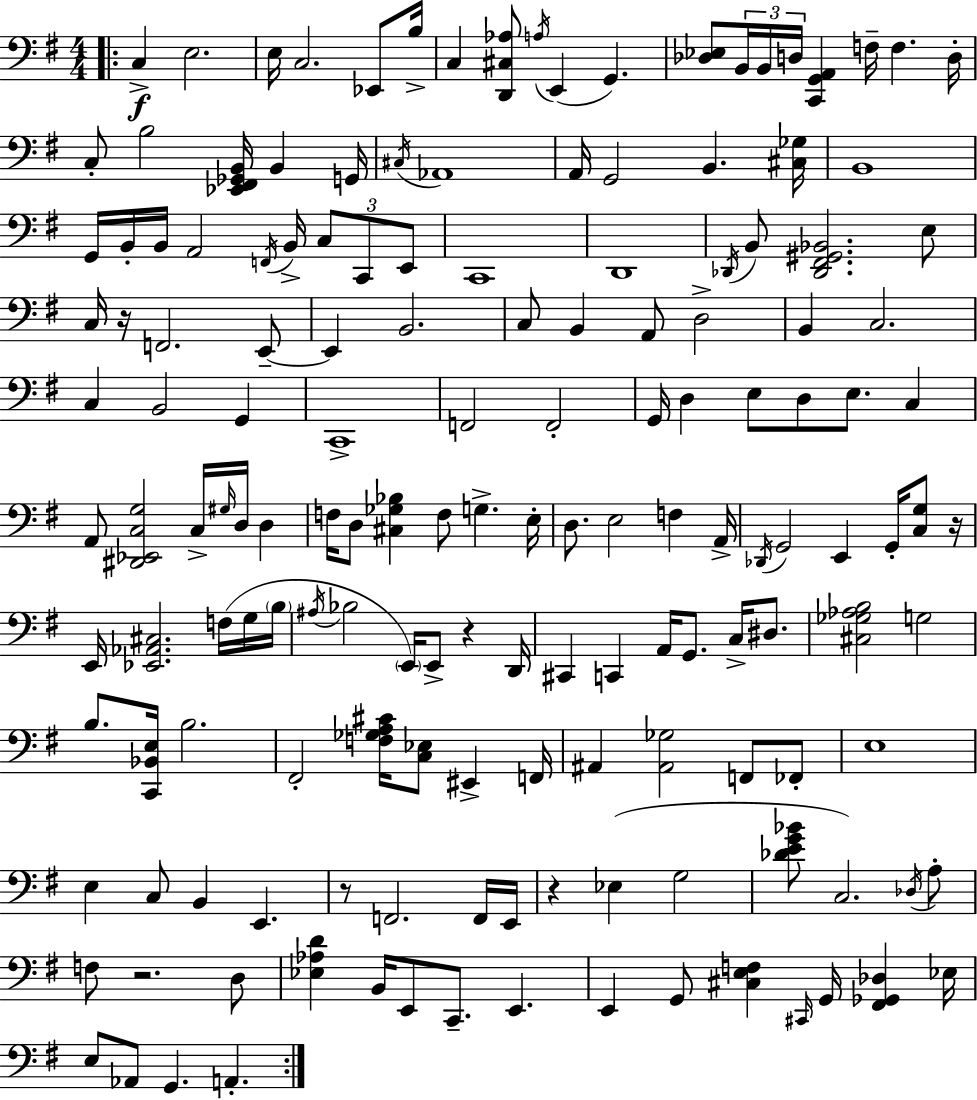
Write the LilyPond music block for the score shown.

{
  \clef bass
  \numericTimeSignature
  \time 4/4
  \key g \major
  \repeat volta 2 { \bar ".|:" c4->\f e2. | e16 c2. ees,8 b16-> | c4 <d, cis aes>8 \acciaccatura { a16 }( e,4 g,4.) | <des ees>8 \tuplet 3/2 { b,16 b,16 d16 } <c, g, a,>4 f16-- f4. d16-. | \break c8-. b2 <ees, fis, ges, b,>16 b,4 g,16 | \acciaccatura { cis16 } aes,1 | a,16 g,2 b,4. <cis ges>16 | b,1 | \break g,16 b,16-. b,16 a,2 \acciaccatura { f,16 } b,16-> \tuplet 3/2 { c8 c,8 e,8 } | c,1 | d,1 | \acciaccatura { des,16 } b,8 <des, fis, gis, bes,>2. e8 | \break c16 r16 f,2. e,8--~ | e,4 b,2. | c8 b,4 a,8 d2-> | b,4 c2. | \break c4 b,2 g,4 | c,1-> | f,2 f,2-. | g,16 d4 e8 d8 e8. c4 | \break a,8 <dis, ees, c g>2 c16-> \grace { gis16 } d16 d4 | f16 d8 <cis ges bes>4 f8 g4.-> e16-. | d8. e2 f4 a,16-> | \acciaccatura { des,16 } g,2 e,4 g,16-. <c g>8 r16 | \break e,16 <ees, aes, cis>2. f16( g16 \parenthesize b16 | \acciaccatura { ais16 } bes2 \parenthesize e,16) e,8-> r4 d,16 | cis,4 c,4 a,16 g,8. c16-> dis8. | <cis ges aes b>2 g2 | \break b8. <c, bes, e>16 b2. | fis,2-. <f ges a cis'>16 <c ees>8 eis,4-> f,16 | ais,4 <ais, ges>2 f,8 fes,8-. | e1 | \break e4 c8 b,4 e,4. | r8 f,2. f,16 e,16 | r4 ees4( g2 | <des' e' g' bes'>8 c2.) \acciaccatura { des16 } a8-. | \break f8 r2. d8 | <ees aes d'>4 b,16 e,8 c,8.-- e,4. | e,4 g,8 <cis e f>4 \grace { cis,16 } g,16 <fis, ges, des>4 ees16 | e8 aes,8 g,4. a,4.-. | \break }
}